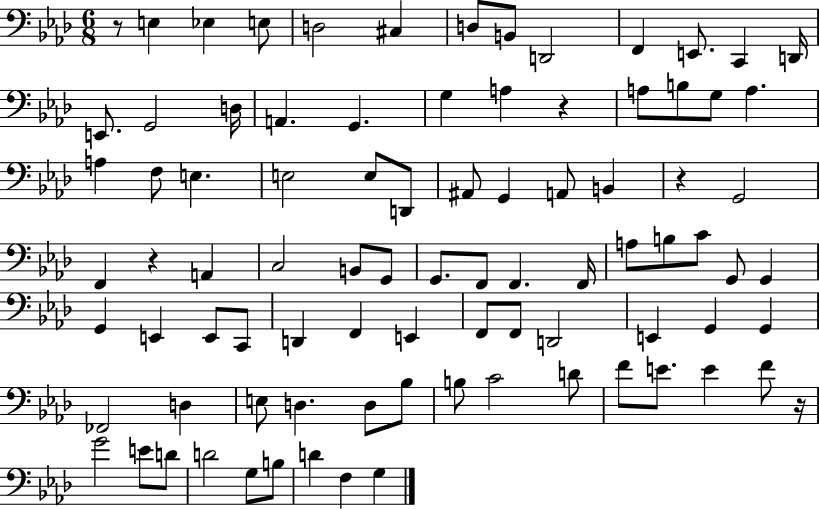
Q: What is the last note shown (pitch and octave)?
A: G3